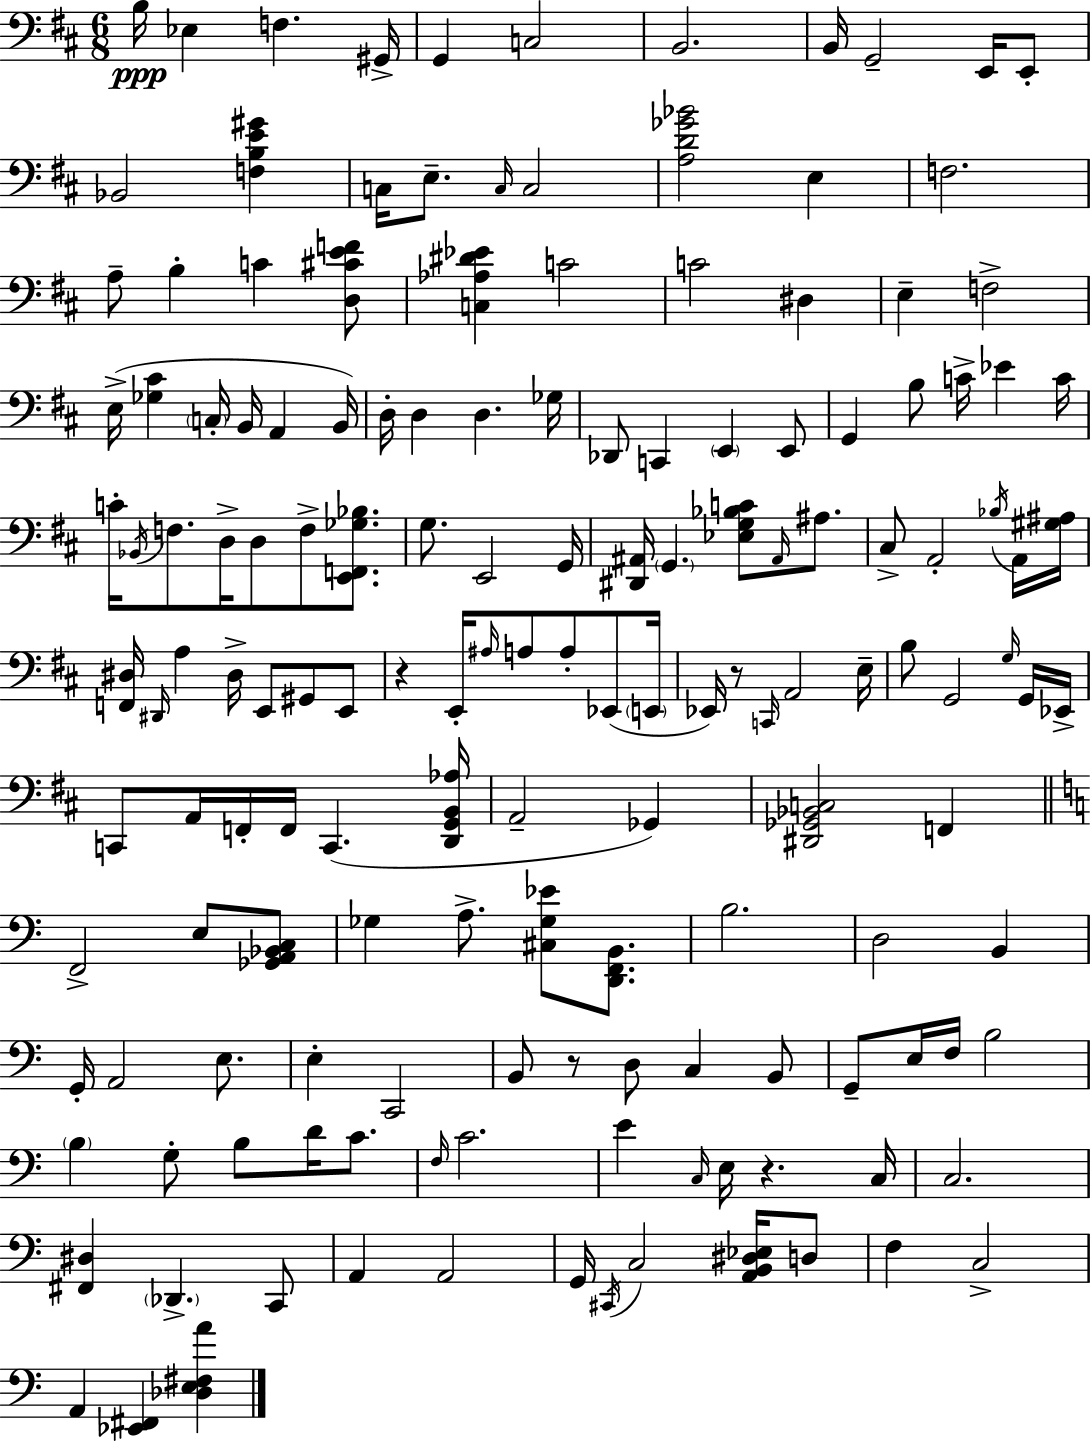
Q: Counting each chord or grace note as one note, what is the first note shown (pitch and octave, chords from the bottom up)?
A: B3